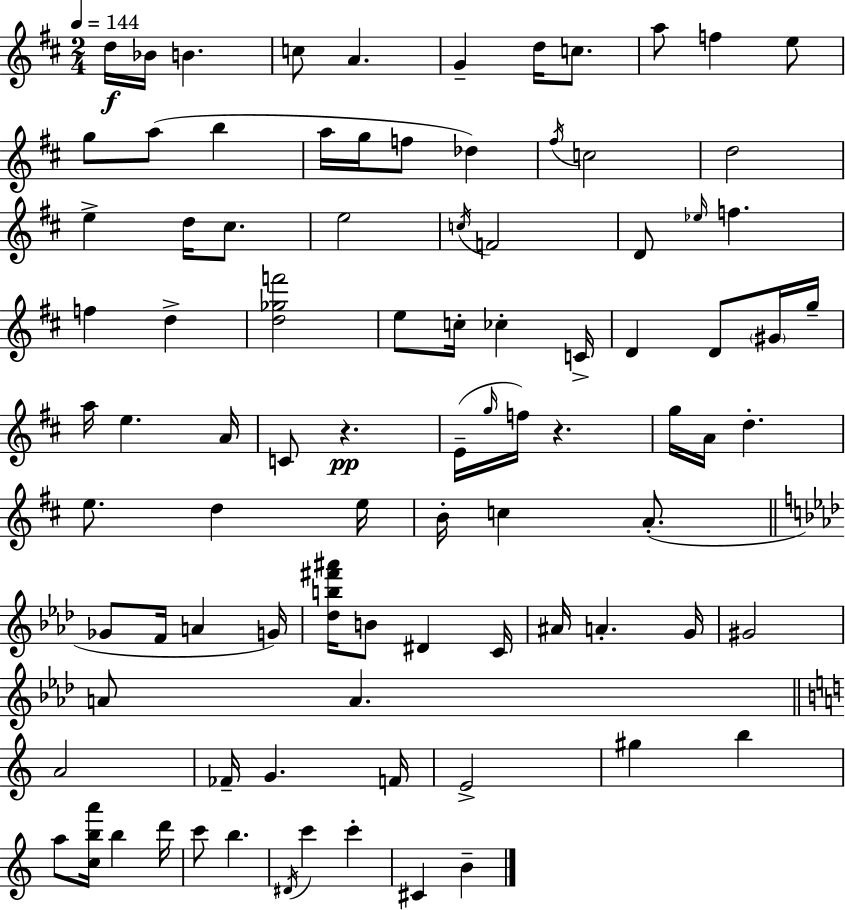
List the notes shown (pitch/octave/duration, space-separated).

D5/s Bb4/s B4/q. C5/e A4/q. G4/q D5/s C5/e. A5/e F5/q E5/e G5/e A5/e B5/q A5/s G5/s F5/e Db5/q {F#5/s} C5/h D5/h E5/q D5/s C#5/e. E5/h {C5/s} F4/h D4/e {Eb5/s} F5/q. F5/q D5/q [D5,Gb5,F6]/h E5/e C5/s Cb5/q C4/s D4/q D4/e G#4/s G5/s A5/s E5/q. A4/s C4/e R/q. E4/s {G5/s} F5/s R/q. G5/s A4/s D5/q. E5/e. D5/q E5/s B4/s C5/q A4/e. Gb4/e F4/s A4/q G4/s [Db5,B5,F#6,A#6]/s B4/e D#4/q C4/s A#4/s A4/q. G4/s G#4/h A4/e A4/q. A4/h Fb4/s G4/q. F4/s E4/h G#5/q B5/q A5/e [C5,B5,A6]/s B5/q D6/s C6/e B5/q. {D#4/s} C6/q C6/q C#4/q B4/q